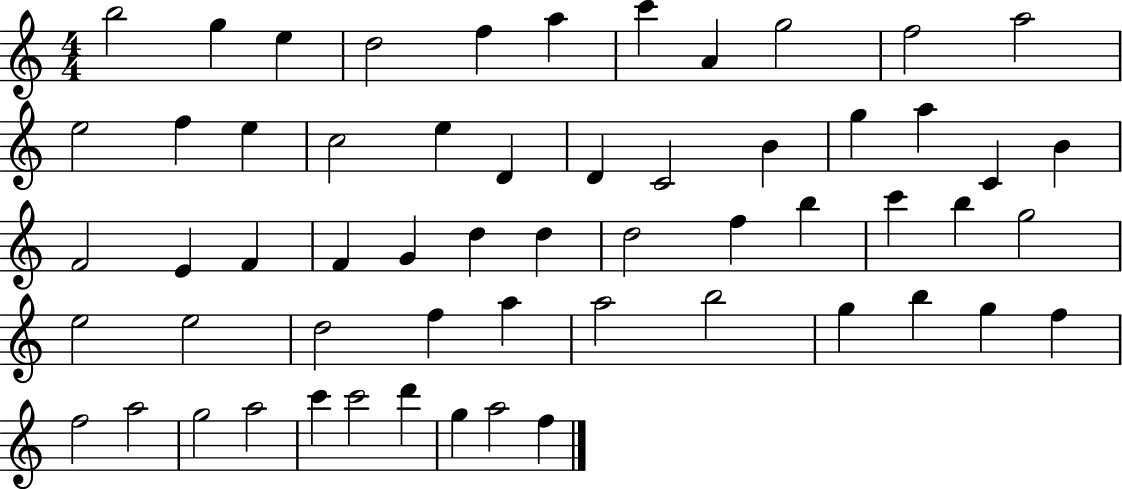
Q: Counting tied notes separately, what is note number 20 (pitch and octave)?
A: B4